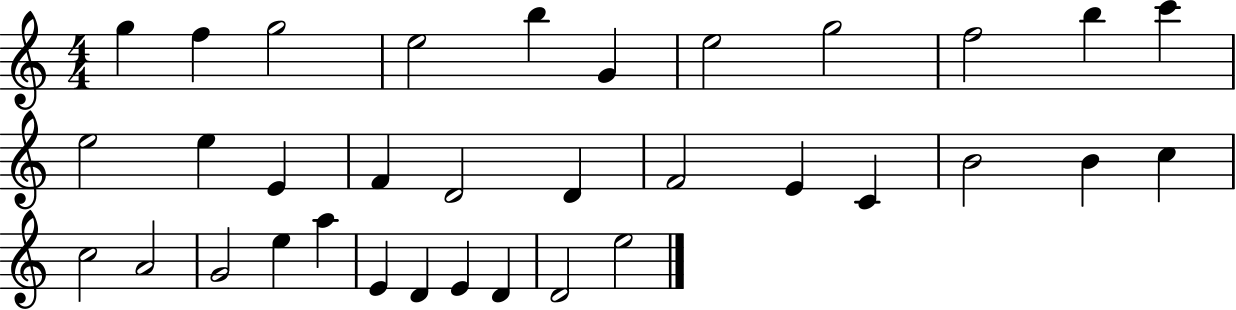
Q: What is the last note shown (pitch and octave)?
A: E5